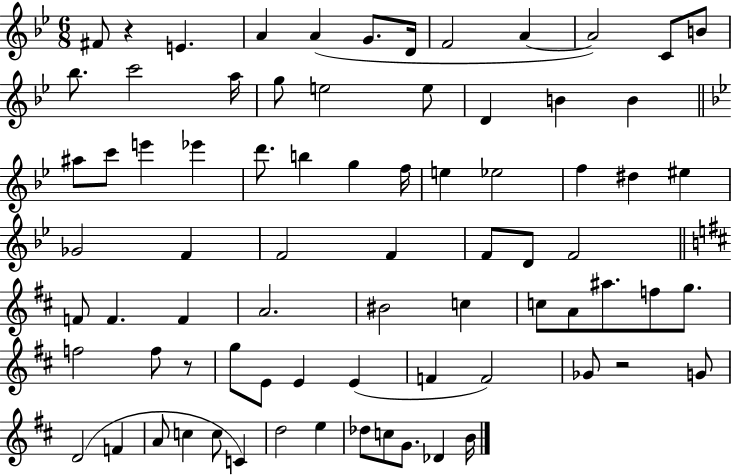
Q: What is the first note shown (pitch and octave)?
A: F#4